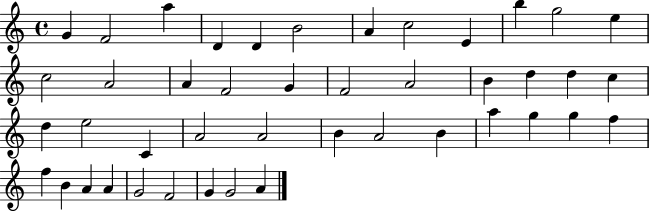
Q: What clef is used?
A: treble